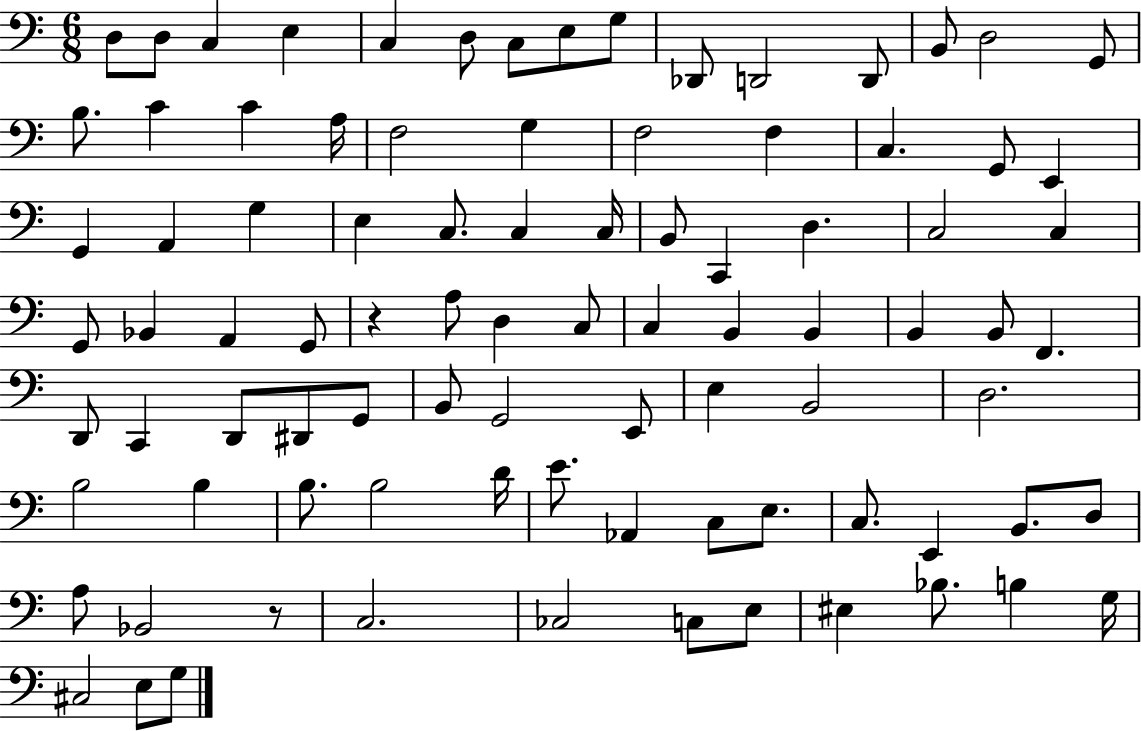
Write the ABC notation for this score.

X:1
T:
M:6/8
L:1/8
K:C clef=bass
D, D, C,2 E,2 | C,2 D, C, E, G, | _D,, =D,,4 =D,, | B,, D,4 G,, |
B,3/2 C2 C2 A,/2 | F,4 G,2 | F,4 F,2 | C,3 G,, E,,2 |
G,,2 A,,2 G,2 | E,2 C,3/2 C,2 C,/2 | B,, C,,2 D,3 | C,4 C,2 |
G,, _B,,2 A,,2 G,, | z2 A, D,2 C, | C,2 B,,2 B,,2 | B,,2 B,, F,,3 |
D,, C,,2 D,, ^D,, G,, | B,, G,,4 E,, | E,2 B,,4 | D,6 |
B,4 B,2 | B,3/2 B,4 D/2 | E3/2 _A,,2 C, E,3/2 | C,3/2 E,,2 B,,3/2 D, |
A, _B,,4 z | C,6 | _C,4 =C, E, | ^E,2 _B,3/2 =B,2 G,/2 |
^C,4 E, G, |]